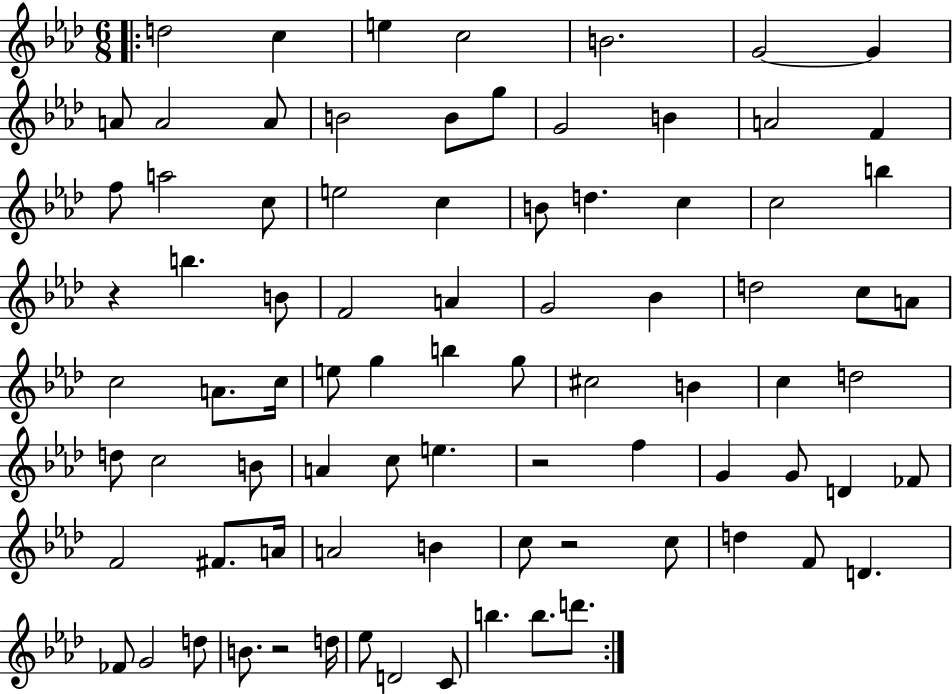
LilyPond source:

{
  \clef treble
  \numericTimeSignature
  \time 6/8
  \key aes \major
  \repeat volta 2 { \bar ".|:" d''2 c''4 | e''4 c''2 | b'2. | g'2~ g'4 | \break a'8 a'2 a'8 | b'2 b'8 g''8 | g'2 b'4 | a'2 f'4 | \break f''8 a''2 c''8 | e''2 c''4 | b'8 d''4. c''4 | c''2 b''4 | \break r4 b''4. b'8 | f'2 a'4 | g'2 bes'4 | d''2 c''8 a'8 | \break c''2 a'8. c''16 | e''8 g''4 b''4 g''8 | cis''2 b'4 | c''4 d''2 | \break d''8 c''2 b'8 | a'4 c''8 e''4. | r2 f''4 | g'4 g'8 d'4 fes'8 | \break f'2 fis'8. a'16 | a'2 b'4 | c''8 r2 c''8 | d''4 f'8 d'4. | \break fes'8 g'2 d''8 | b'8. r2 d''16 | ees''8 d'2 c'8 | b''4. b''8. d'''8. | \break }
}